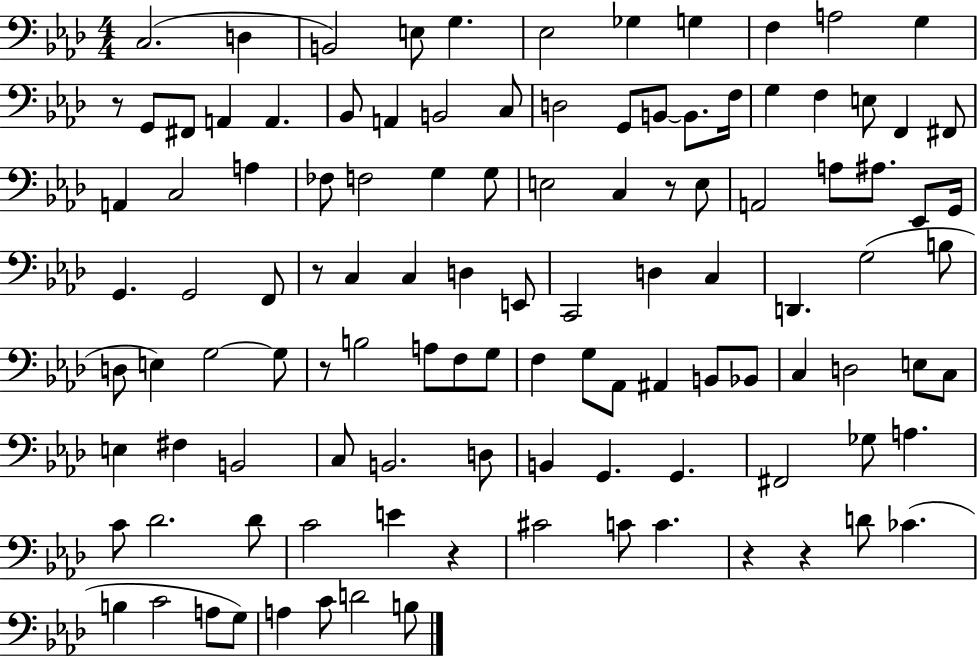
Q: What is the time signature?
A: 4/4